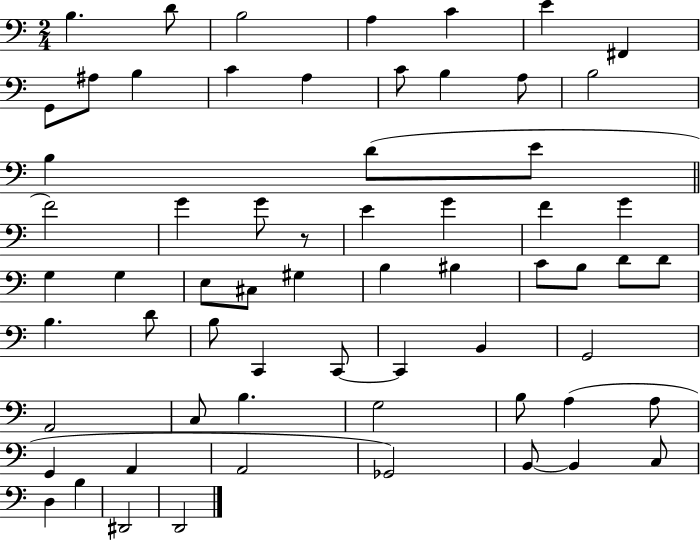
X:1
T:
M:2/4
L:1/8
K:C clef=bass
B,3 D | B,4 | A,2 C2 | E2 ^F,,2 |
G,, ^A, B,2 | C2 A,2 | C B,2 A, | B,4 |
B,2 (D E ||
K:C clef=bass
F4) | G2 G z | E2 G2 | F2 G2 |
G,2 G,2 | E, ^C, ^G,2 | B,2 ^B,2 | C B, D D |
B,3 D | B, C,,2 C,,- | C,,2 B,,2 | G,,4 |
A,,4 | C, B,3 | G,4 | B, (A,2 A, |
G,,2 A,,2 | A,,4 | _G,,4) | B,,- B,,2 C, |
D,2 B,2 | ^D,,4 | D,,4 |]